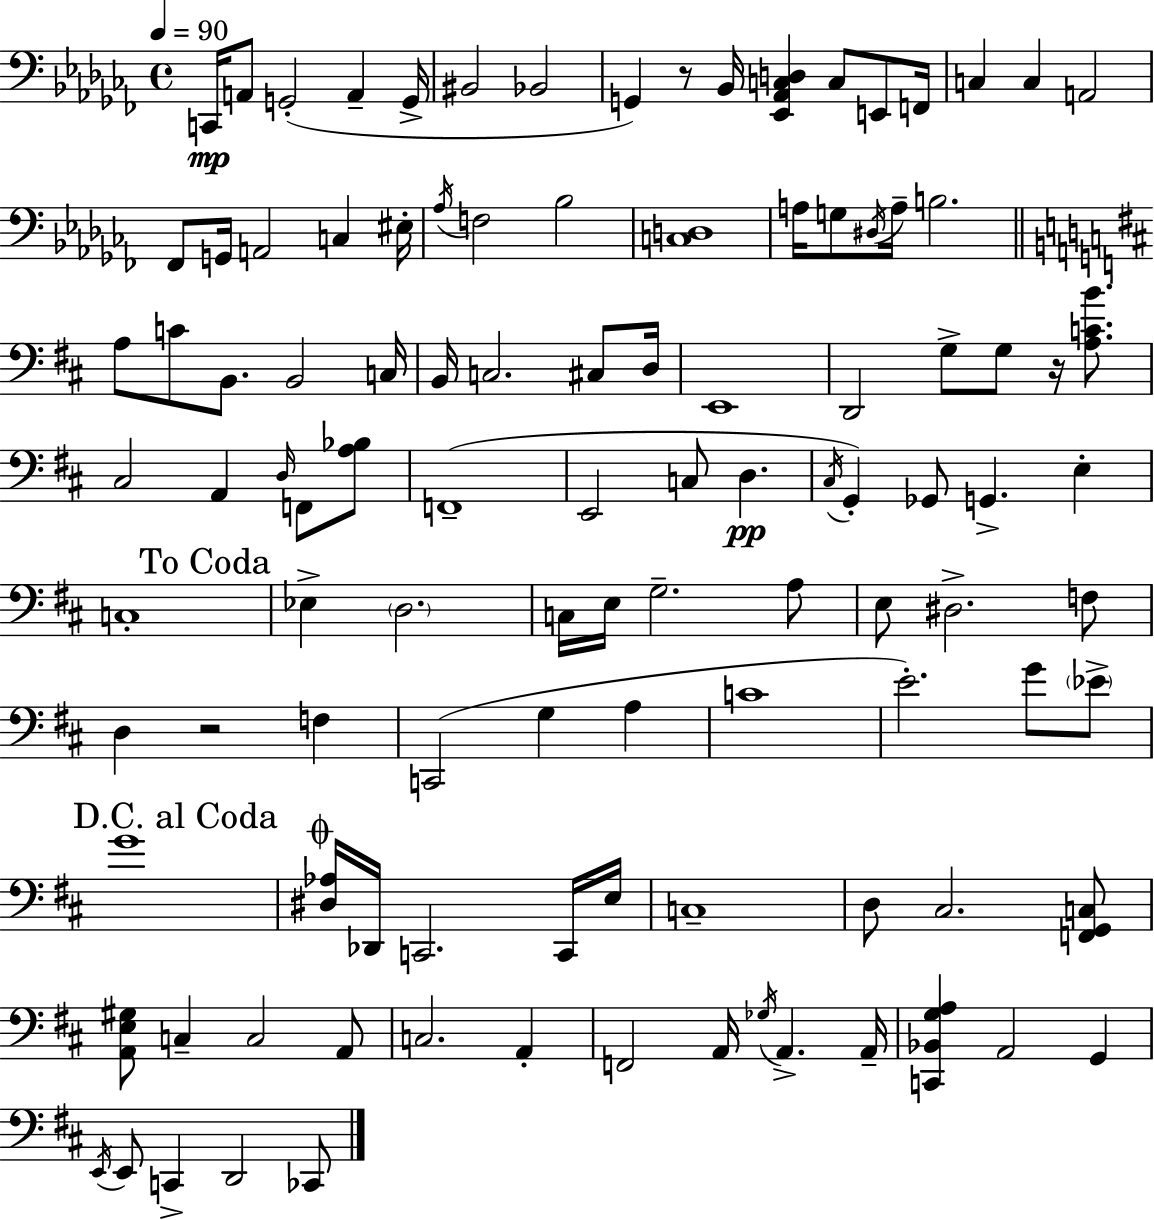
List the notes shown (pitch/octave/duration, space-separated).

C2/s A2/e G2/h A2/q G2/s B#2/h Bb2/h G2/q R/e Bb2/s [Eb2,Ab2,C3,D3]/q C3/e E2/e F2/s C3/q C3/q A2/h Fb2/e G2/s A2/h C3/q E#3/s {Ab3/s} F3/h Bb3/h [C3,D3]/w A3/s G3/e {D#3/s} A3/s B3/h. A3/e C4/e B2/e. B2/h C3/s B2/s C3/h. C#3/e D3/s E2/w D2/h G3/e G3/e R/s [A3,C4,B4]/e. C#3/h A2/q {D3/s} F2/e [A3,Bb3]/e F2/w E2/h C3/e D3/q. {C#3/s} G2/q Gb2/e G2/q. E3/q C3/w Eb3/q D3/h. C3/s E3/s G3/h. A3/e E3/e D#3/h. F3/e D3/q R/h F3/q C2/h G3/q A3/q C4/w E4/h. G4/e Eb4/e G4/w [D#3,Ab3]/s Db2/s C2/h. C2/s E3/s C3/w D3/e C#3/h. [F2,G2,C3]/e [A2,E3,G#3]/e C3/q C3/h A2/e C3/h. A2/q F2/h A2/s {Gb3/s} A2/q. A2/s [C2,Bb2,G3,A3]/q A2/h G2/q {E2/s} E2/e C2/q D2/h Cb2/e